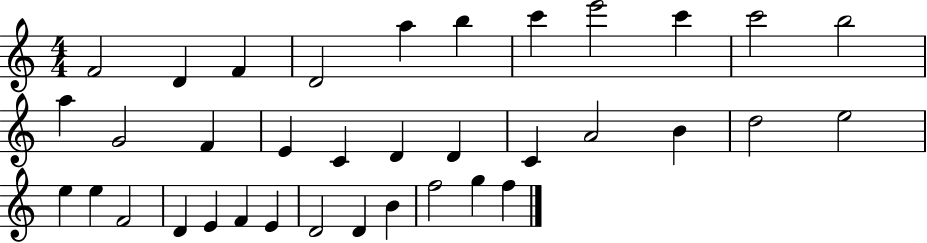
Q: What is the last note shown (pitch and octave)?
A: F5